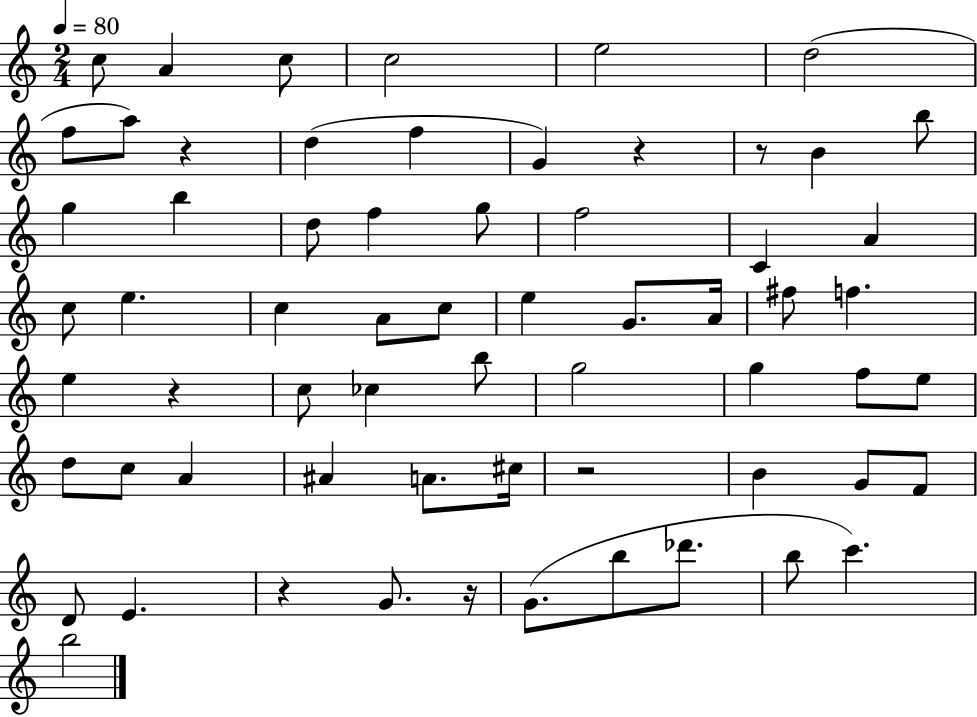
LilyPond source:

{
  \clef treble
  \numericTimeSignature
  \time 2/4
  \key c \major
  \tempo 4 = 80
  c''8 a'4 c''8 | c''2 | e''2 | d''2( | \break f''8 a''8) r4 | d''4( f''4 | g'4) r4 | r8 b'4 b''8 | \break g''4 b''4 | d''8 f''4 g''8 | f''2 | c'4 a'4 | \break c''8 e''4. | c''4 a'8 c''8 | e''4 g'8. a'16 | fis''8 f''4. | \break e''4 r4 | c''8 ces''4 b''8 | g''2 | g''4 f''8 e''8 | \break d''8 c''8 a'4 | ais'4 a'8. cis''16 | r2 | b'4 g'8 f'8 | \break d'8 e'4. | r4 g'8. r16 | g'8.( b''8 des'''8. | b''8 c'''4.) | \break b''2 | \bar "|."
}